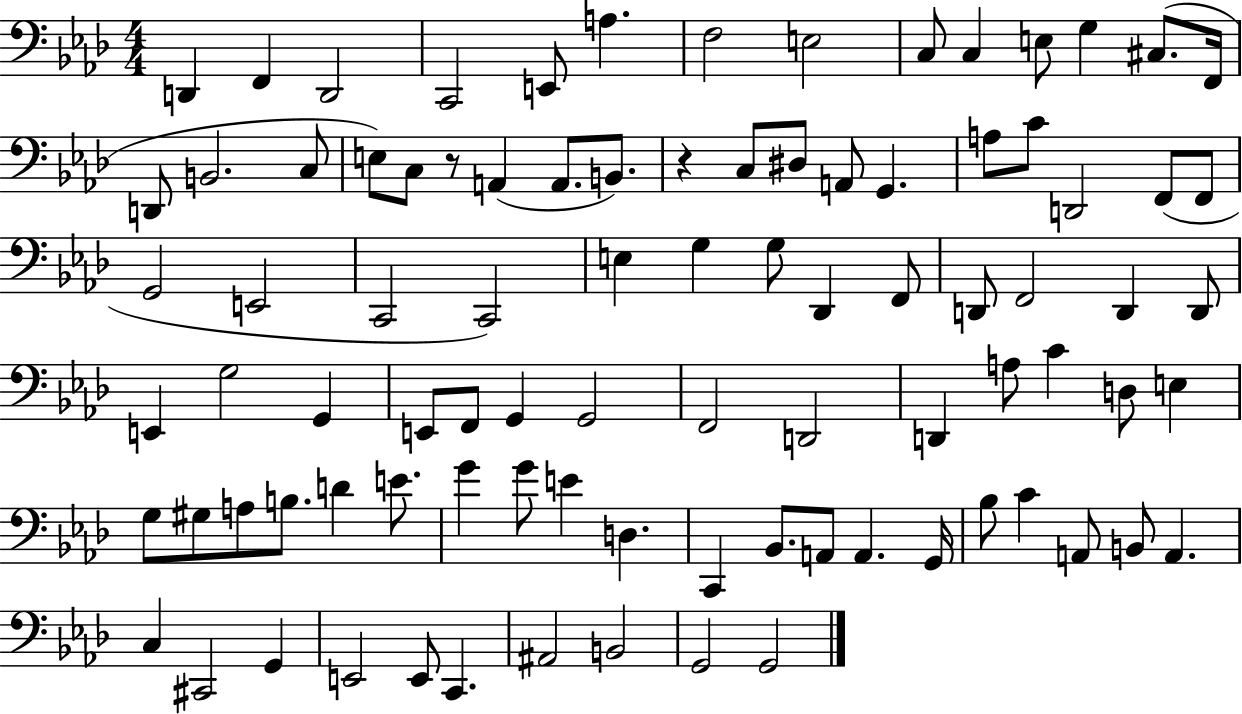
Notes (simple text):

D2/q F2/q D2/h C2/h E2/e A3/q. F3/h E3/h C3/e C3/q E3/e G3/q C#3/e. F2/s D2/e B2/h. C3/e E3/e C3/e R/e A2/q A2/e. B2/e. R/q C3/e D#3/e A2/e G2/q. A3/e C4/e D2/h F2/e F2/e G2/h E2/h C2/h C2/h E3/q G3/q G3/e Db2/q F2/e D2/e F2/h D2/q D2/e E2/q G3/h G2/q E2/e F2/e G2/q G2/h F2/h D2/h D2/q A3/e C4/q D3/e E3/q G3/e G#3/e A3/e B3/e. D4/q E4/e. G4/q G4/e E4/q D3/q. C2/q Bb2/e. A2/e A2/q. G2/s Bb3/e C4/q A2/e B2/e A2/q. C3/q C#2/h G2/q E2/h E2/e C2/q. A#2/h B2/h G2/h G2/h